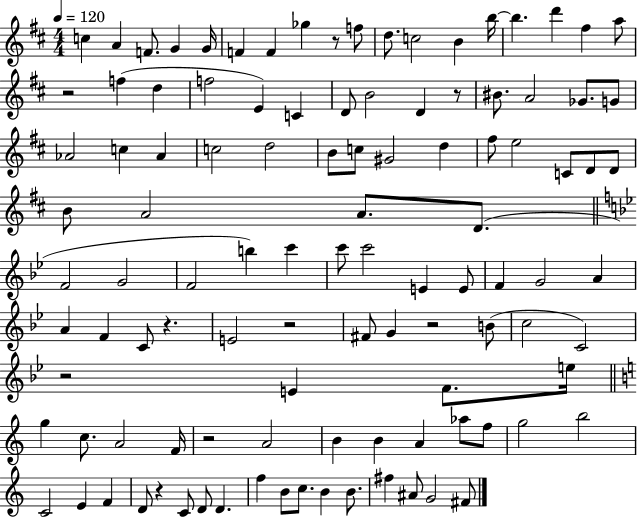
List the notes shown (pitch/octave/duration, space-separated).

C5/q A4/q F4/e. G4/q G4/s F4/q F4/q Gb5/q R/e F5/e D5/e. C5/h B4/q B5/s B5/q. D6/q F#5/q A5/e R/h F5/q D5/q F5/h E4/q C4/q D4/e B4/h D4/q R/e B#4/e. A4/h Gb4/e. G4/e Ab4/h C5/q Ab4/q C5/h D5/h B4/e C5/e G#4/h D5/q F#5/e E5/h C4/e D4/e D4/e B4/e A4/h A4/e. D4/e. F4/h G4/h F4/h B5/q C6/q C6/e C6/h E4/q E4/e F4/q G4/h A4/q A4/q F4/q C4/e R/q. E4/h R/h F#4/e G4/q R/h B4/e C5/h C4/h R/h E4/q F4/e. E5/s G5/q C5/e. A4/h F4/s R/h A4/h B4/q B4/q A4/q Ab5/e F5/e G5/h B5/h C4/h E4/q F4/q D4/e R/q C4/e D4/e D4/q. F5/q B4/e C5/e. B4/q B4/e. F#5/q A#4/e G4/h F#4/e